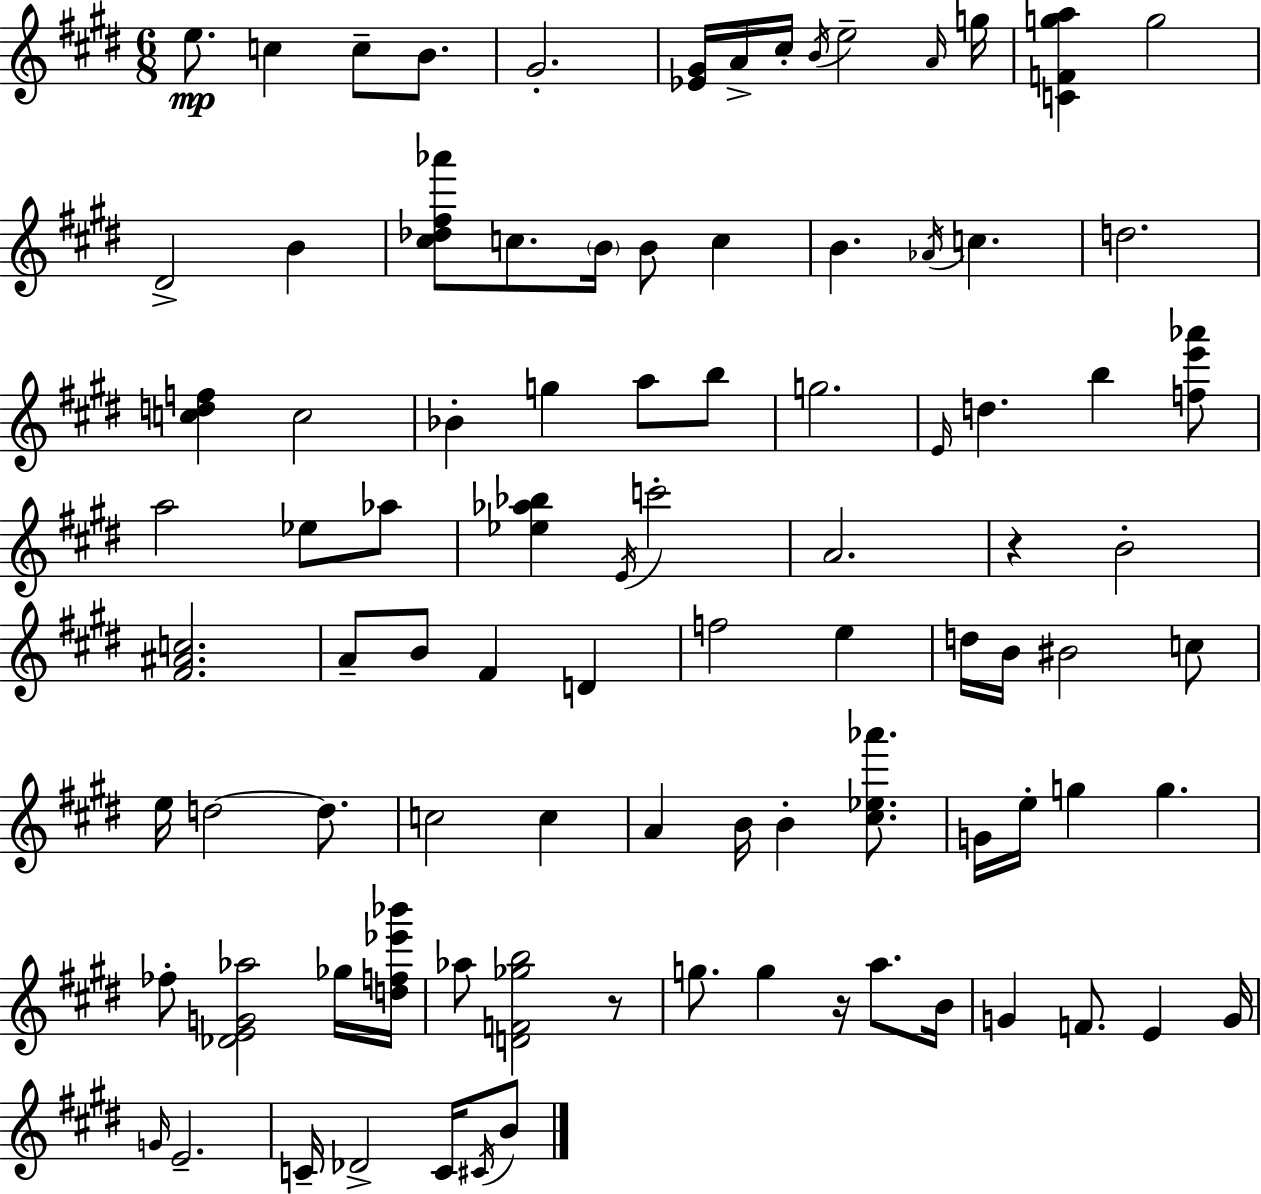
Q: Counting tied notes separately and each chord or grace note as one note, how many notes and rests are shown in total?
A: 92